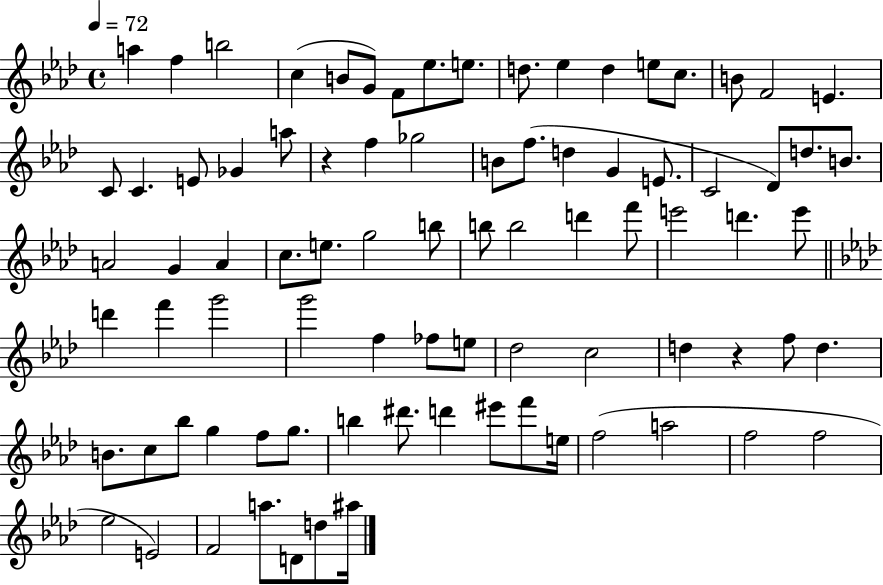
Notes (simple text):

A5/q F5/q B5/h C5/q B4/e G4/e F4/e Eb5/e. E5/e. D5/e. Eb5/q D5/q E5/e C5/e. B4/e F4/h E4/q. C4/e C4/q. E4/e Gb4/q A5/e R/q F5/q Gb5/h B4/e F5/e. D5/q G4/q E4/e. C4/h Db4/e D5/e. B4/e. A4/h G4/q A4/q C5/e. E5/e. G5/h B5/e B5/e B5/h D6/q F6/e E6/h D6/q. E6/e D6/q F6/q G6/h G6/h F5/q Fb5/e E5/e Db5/h C5/h D5/q R/q F5/e D5/q. B4/e. C5/e Bb5/e G5/q F5/e G5/e. B5/q D#6/e. D6/q E#6/e F6/e E5/s F5/h A5/h F5/h F5/h Eb5/h E4/h F4/h A5/e. D4/e D5/e A#5/s